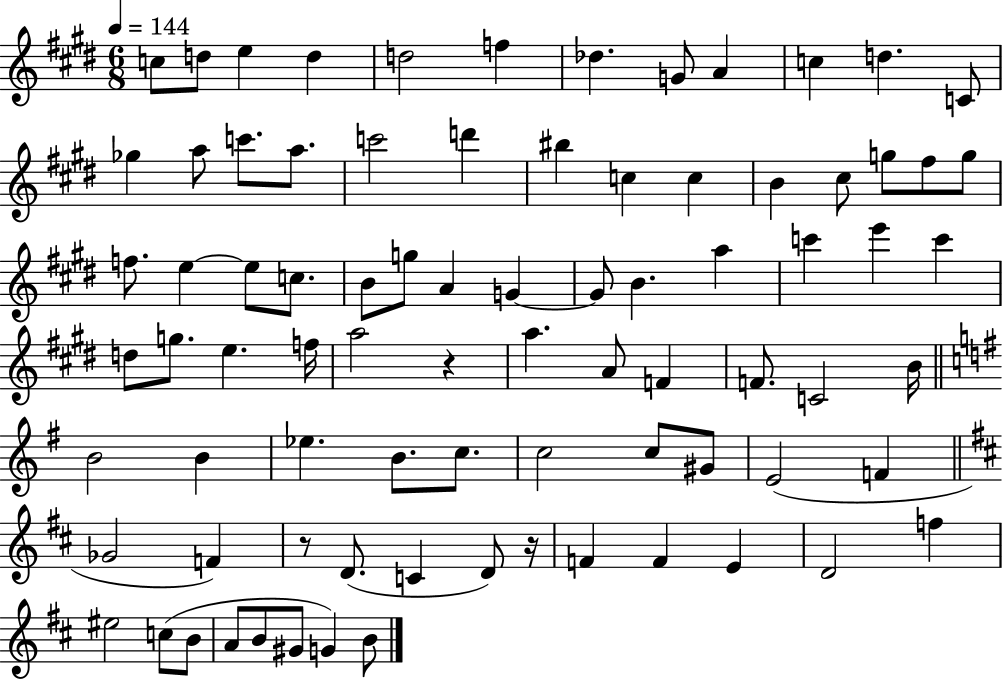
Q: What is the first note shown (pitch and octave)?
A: C5